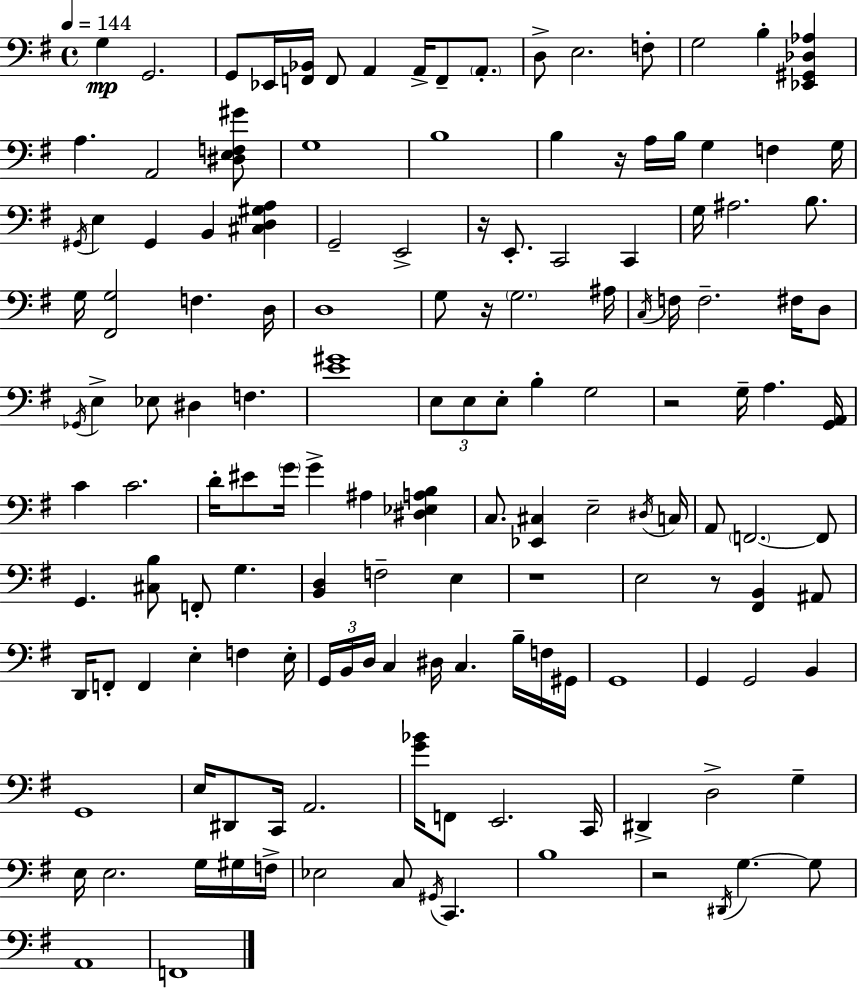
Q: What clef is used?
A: bass